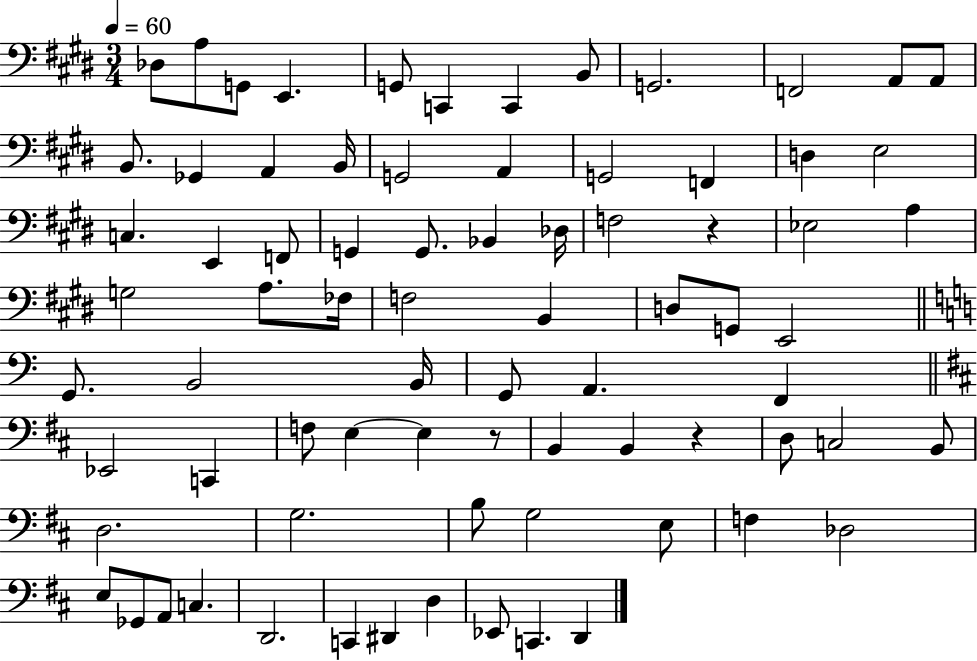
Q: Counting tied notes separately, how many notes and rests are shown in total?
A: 77